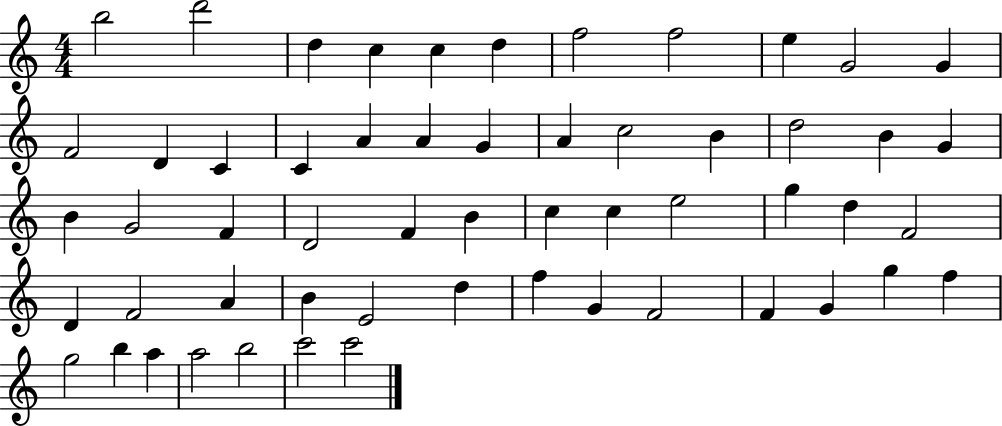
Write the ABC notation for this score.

X:1
T:
M:4/4
L:1/8
K:C
b4 d'4 | d2 c2 c2 d2 | f4 f4 | e2 G4 G2 |
F4 D2 C2 | C2 A2 A2 G2 | A2 c4 B2 | d4 B2 G2 |
B2 G4 F2 | D4 F2 B2 | c2 c2 e4 | g2 d2 F4 |
D2 F4 A2 | B2 E4 d2 | f2 G2 F4 | F2 G2 g2 f2 |
g4 b2 a2 | a4 b4 | c'4 c'4 |]